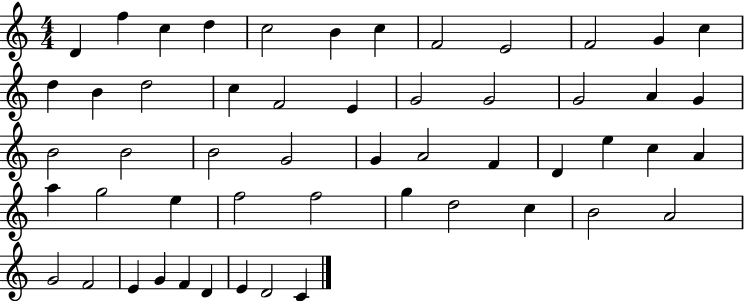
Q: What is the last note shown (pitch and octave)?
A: C4